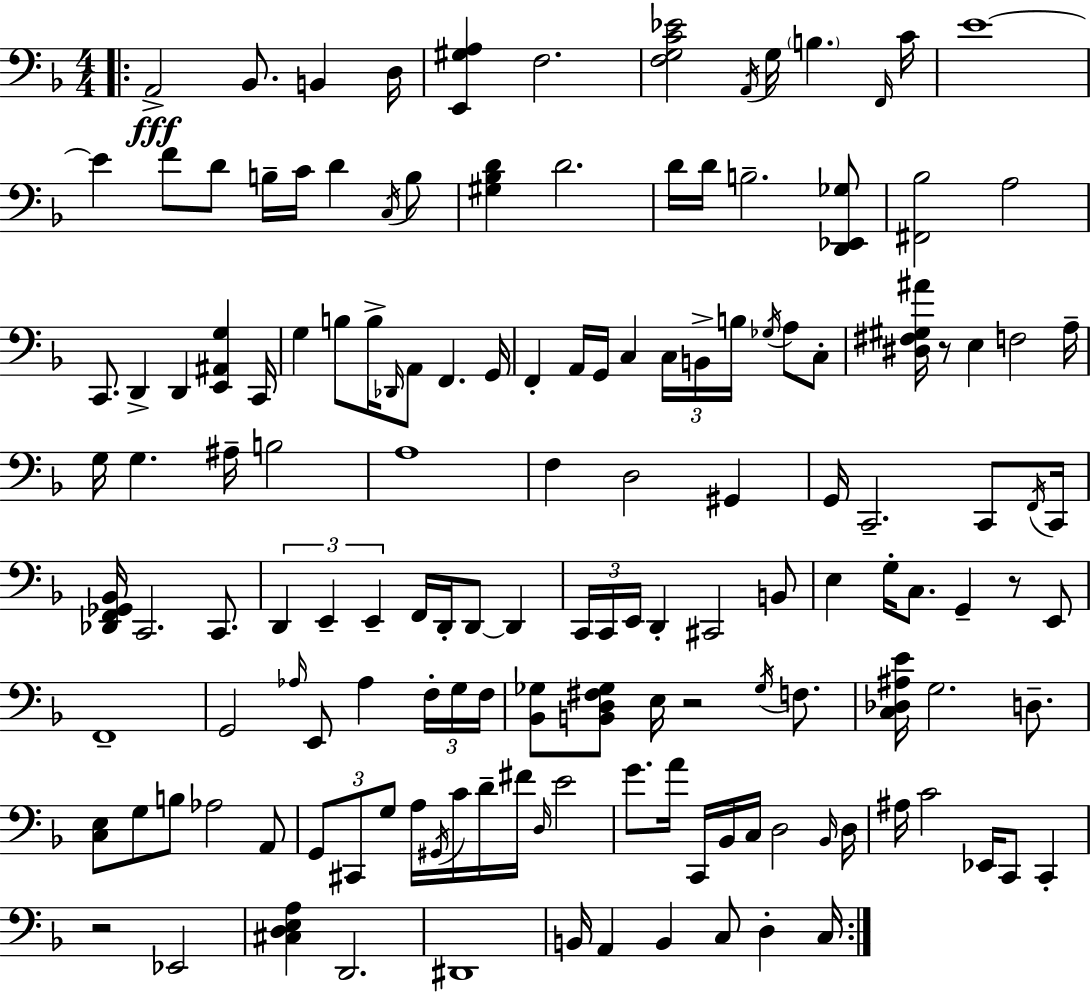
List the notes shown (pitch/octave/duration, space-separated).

A2/h Bb2/e. B2/q D3/s [E2,G#3,A3]/q F3/h. [F3,G3,C4,Eb4]/h {A2/s} G3/s B3/q. {F2/s} C4/s E4/w E4/q F4/e D4/e B3/s C4/s D4/q {C3/s} B3/e [G#3,Bb3,D4]/q D4/h. D4/s D4/s B3/h. [D2,Eb2,Gb3]/e [F#2,Bb3]/h A3/h C2/e. D2/q D2/q [E2,A#2,G3]/q C2/s G3/q B3/e B3/s {Db2/s} A2/e F2/q. G2/s F2/q A2/s G2/s C3/q 3(C3/s B2/s B3/s) {Gb3/s} A3/e C3/e [D#3,F#3,G#3,A#4]/s R/e E3/q F3/h A3/s G3/s G3/q. A#3/s B3/h A3/w F3/q D3/h G#2/q G2/s C2/h. C2/e {F2/s} C2/s [Db2,F2,Gb2,Bb2]/s C2/h. C2/e. 3(D2/q E2/q E2/q) F2/s D2/s D2/e D2/q 3(C2/s C2/s E2/s) D2/q C#2/h B2/e E3/q G3/s C3/e. G2/q R/e E2/e F2/w G2/h {Ab3/s} E2/e Ab3/q 3(F3/s G3/s F3/s) [Bb2,Gb3]/e [B2,D3,F#3,Gb3]/e E3/s R/h {Gb3/s} F3/e. [C3,Db3,A#3,E4]/s G3/h. D3/e. [C3,E3]/e G3/e B3/e Ab3/h A2/e 3(G2/e C#2/e G3/e) A3/s {G#2/s} C4/s D4/s F#4/s {D3/s} E4/h G4/e. A4/s C2/s Bb2/s C3/s D3/h {Bb2/s} D3/s A#3/s C4/h Eb2/s C2/e C2/q R/h Eb2/h [C#3,D3,E3,A3]/q D2/h. D#2/w B2/s A2/q B2/q C3/e D3/q C3/s